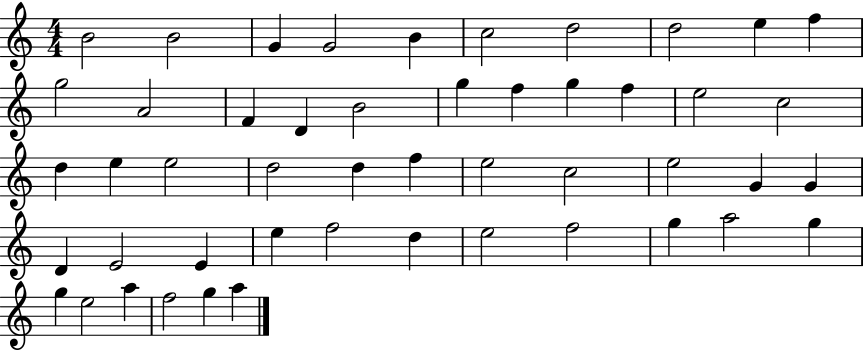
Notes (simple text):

B4/h B4/h G4/q G4/h B4/q C5/h D5/h D5/h E5/q F5/q G5/h A4/h F4/q D4/q B4/h G5/q F5/q G5/q F5/q E5/h C5/h D5/q E5/q E5/h D5/h D5/q F5/q E5/h C5/h E5/h G4/q G4/q D4/q E4/h E4/q E5/q F5/h D5/q E5/h F5/h G5/q A5/h G5/q G5/q E5/h A5/q F5/h G5/q A5/q